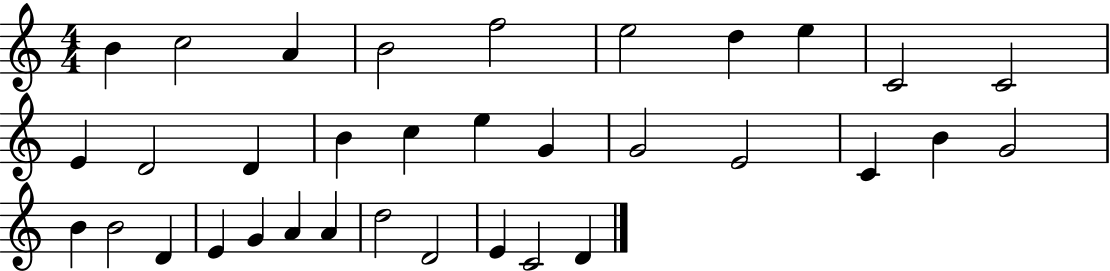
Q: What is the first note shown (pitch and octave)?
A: B4